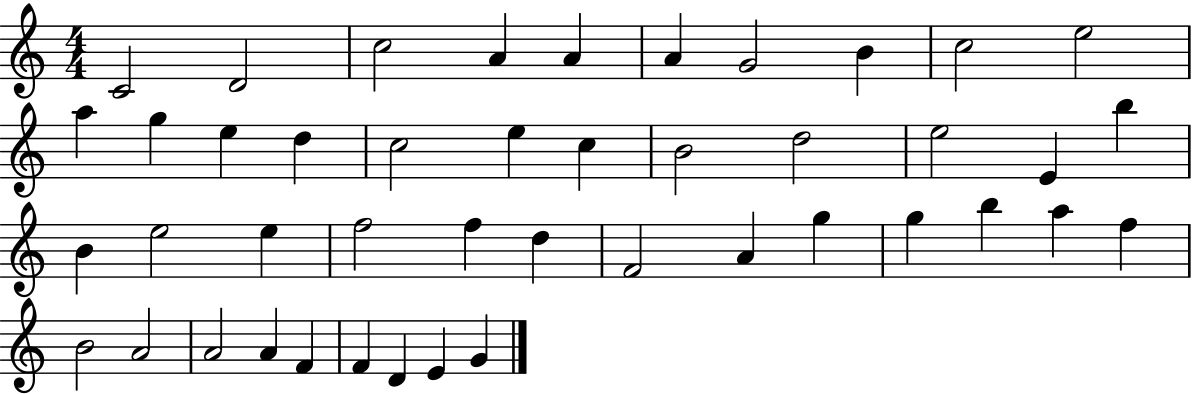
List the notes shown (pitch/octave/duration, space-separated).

C4/h D4/h C5/h A4/q A4/q A4/q G4/h B4/q C5/h E5/h A5/q G5/q E5/q D5/q C5/h E5/q C5/q B4/h D5/h E5/h E4/q B5/q B4/q E5/h E5/q F5/h F5/q D5/q F4/h A4/q G5/q G5/q B5/q A5/q F5/q B4/h A4/h A4/h A4/q F4/q F4/q D4/q E4/q G4/q